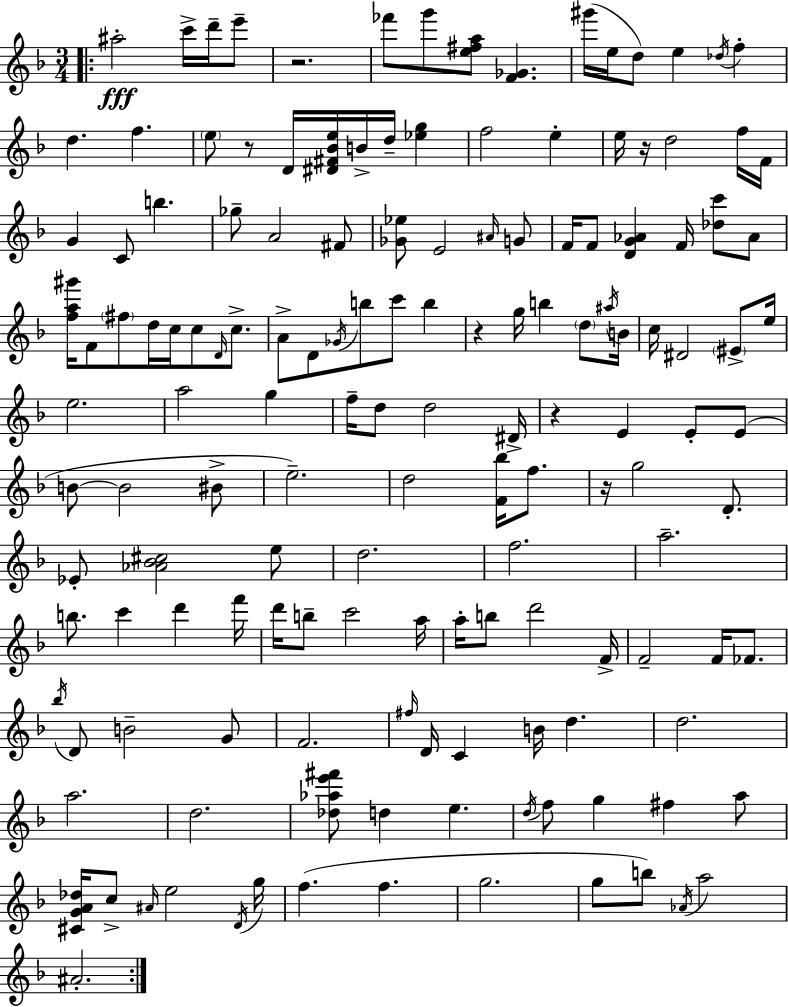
A#5/h C6/s D6/s E6/e R/h. Fb6/e G6/e [E5,F#5,A5]/e [F4,Gb4]/q. G#6/s E5/s D5/e E5/q {Db5/s} F5/q D5/q. F5/q. E5/e R/e D4/s [D#4,F#4,Bb4,E5]/s B4/s D5/s [Eb5,G5]/q F5/h E5/q E5/s R/s D5/h F5/s F4/s G4/q C4/e B5/q. Gb5/e A4/h F#4/e [Gb4,Eb5]/e E4/h {A#4/s} G4/e F4/s F4/e [D4,G4,Ab4]/q F4/s [Db5,C6]/e Ab4/e [F5,A5,G#6]/s F4/e F#5/e D5/s C5/s C5/e {D4/s} C5/e. A4/e D4/e {Gb4/s} B5/e C6/e B5/q R/q G5/s B5/q D5/e {A#5/s} B4/s C5/s D#4/h E#4/e E5/s E5/h. A5/h G5/q F5/s D5/e D5/h D#4/s R/q E4/q E4/e E4/e B4/e B4/h B#4/e E5/h. D5/h [F4,Bb5]/s F5/e. R/s G5/h D4/e. Eb4/e [Ab4,Bb4,C#5]/h E5/e D5/h. F5/h. A5/h. B5/e. C6/q D6/q F6/s D6/s B5/e C6/h A5/s A5/s B5/e D6/h F4/s F4/h F4/s Fb4/e. {Bb5/s} D4/e B4/h G4/e F4/h. {F#5/s} D4/s C4/q B4/s D5/q. D5/h. A5/h. D5/h. [Db5,Ab5,E6,F#6]/e D5/q E5/q. {D5/s} F5/e G5/q F#5/q A5/e [C#4,G4,A4,Db5]/s C5/e {A#4/s} E5/h {D4/s} G5/s F5/q. F5/q. G5/h. G5/e B5/e {Ab4/s} A5/h A#4/h.